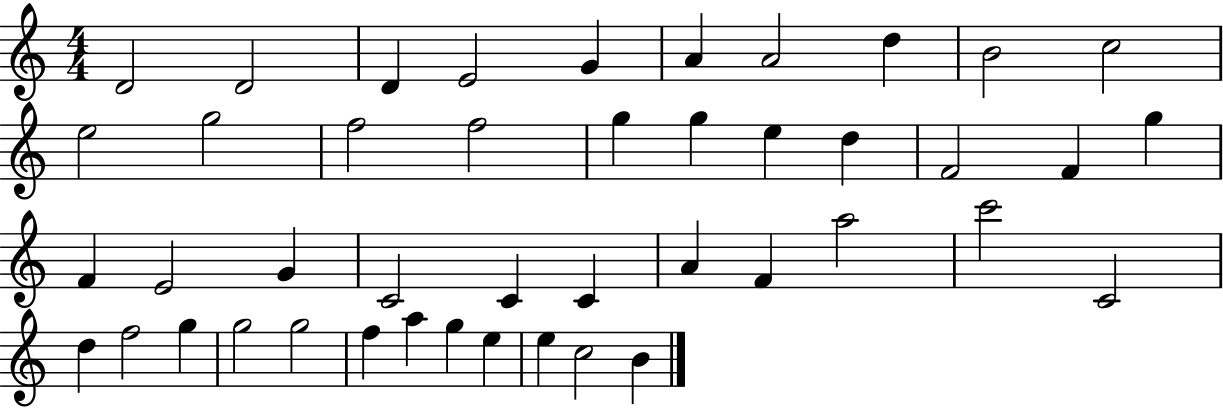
{
  \clef treble
  \numericTimeSignature
  \time 4/4
  \key c \major
  d'2 d'2 | d'4 e'2 g'4 | a'4 a'2 d''4 | b'2 c''2 | \break e''2 g''2 | f''2 f''2 | g''4 g''4 e''4 d''4 | f'2 f'4 g''4 | \break f'4 e'2 g'4 | c'2 c'4 c'4 | a'4 f'4 a''2 | c'''2 c'2 | \break d''4 f''2 g''4 | g''2 g''2 | f''4 a''4 g''4 e''4 | e''4 c''2 b'4 | \break \bar "|."
}